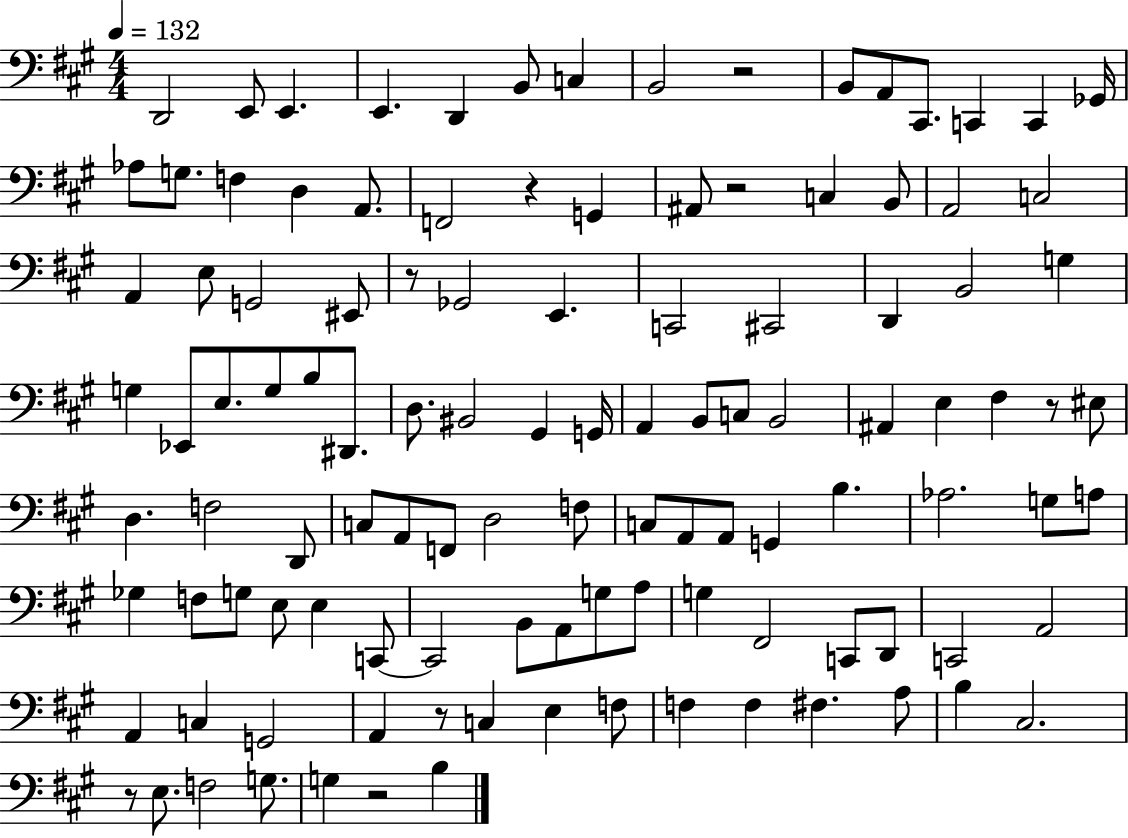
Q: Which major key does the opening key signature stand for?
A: A major